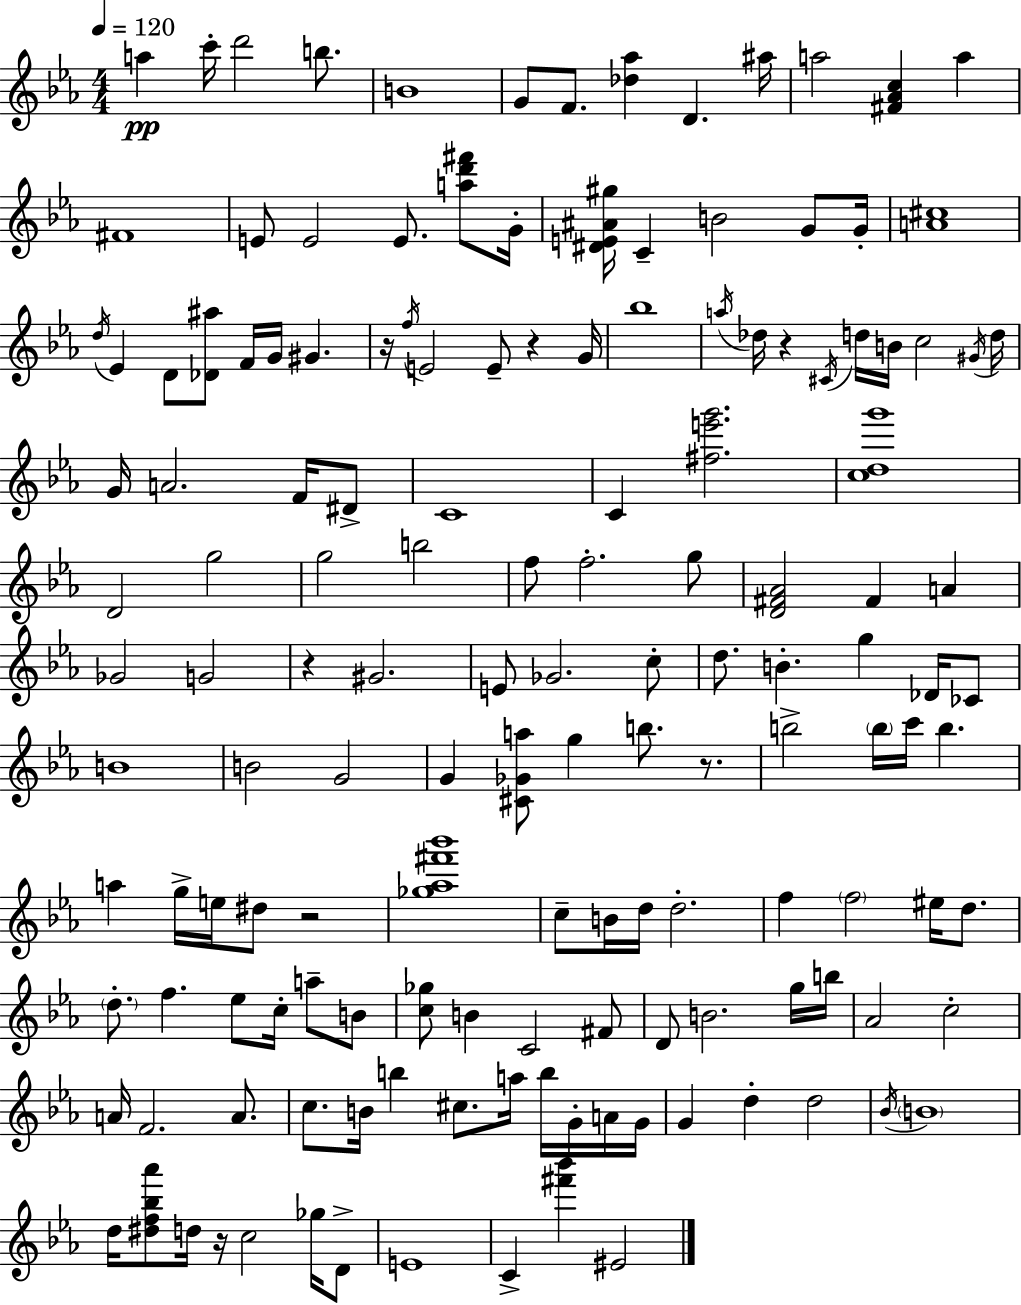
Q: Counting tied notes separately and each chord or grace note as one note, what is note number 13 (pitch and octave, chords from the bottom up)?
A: A5